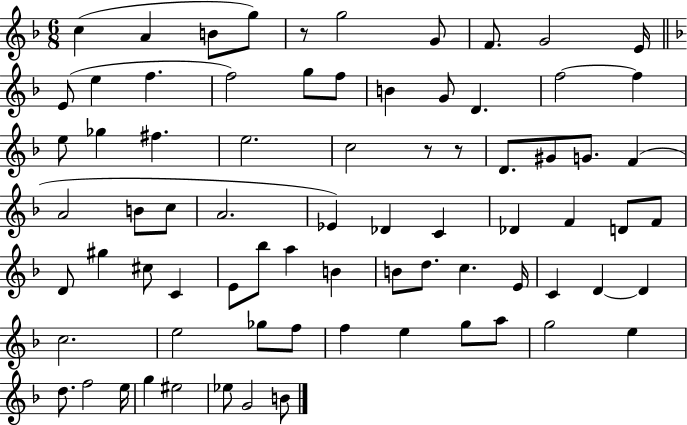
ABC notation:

X:1
T:
M:6/8
L:1/8
K:F
(c2 A2 =B g) | z g4 G | F3/2 G4 E/2 ||
K:F
(E e2 f3 | f4) g f | =B2 G D3 | f4- f2 |
e _g2 ^f3 | e6 | c4 z z | D3/2 ^G =G3/2 (F2 |
A4 =B c | A6 | _E2) _D2 C2 | _D2 F2 =D F |
D ^g2 ^c =C2 | E b a2 =B2 | =B d3/2 c3 E/2 | C2 D2- D2 |
c6 | e4 _g f | f2 e2 g a | g4 e2 |
d3/2 f4 e/2 | g2 ^e4 | _e G4 =B |]